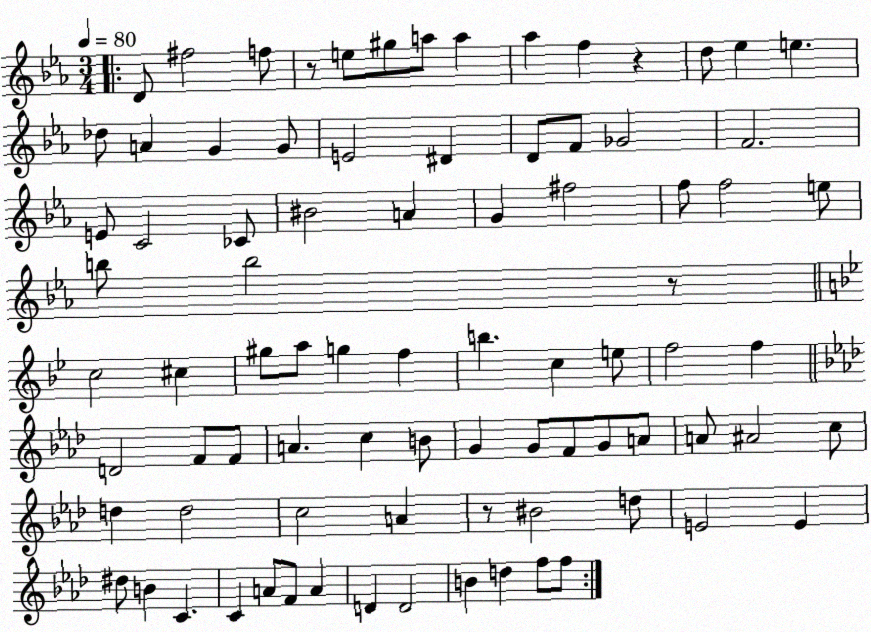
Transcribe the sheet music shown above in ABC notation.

X:1
T:
M:3/4
L:1/8
Q:1/4=80
K:Eb
|: D ^f4 =f | z =e ^g =a =a2 | a2 f2 z2 | d e2 =e3 |
_d =A2 G2 G | =E4 ^D2 | D F _G4 | F6 |
=E C4 _C | ^B4 =A2 | G2 ^f4 | f f4 =e |
=b =b4 z ||
K:Bb
c4 ^c2 | ^g a =g2 f2 | =b3 c2 =e | f4 f2 ||
K:Fm
=D4 F F | =A3 c2 =B | G2 G F G =A | =A ^A4 c |
=d2 =d4 | c4 =A2 | z ^B4 =d | =E4 =E2 |
^d =B2 C3 | C2 =A F =A2 | =D2 =D4 | =B2 =d2 f f :|